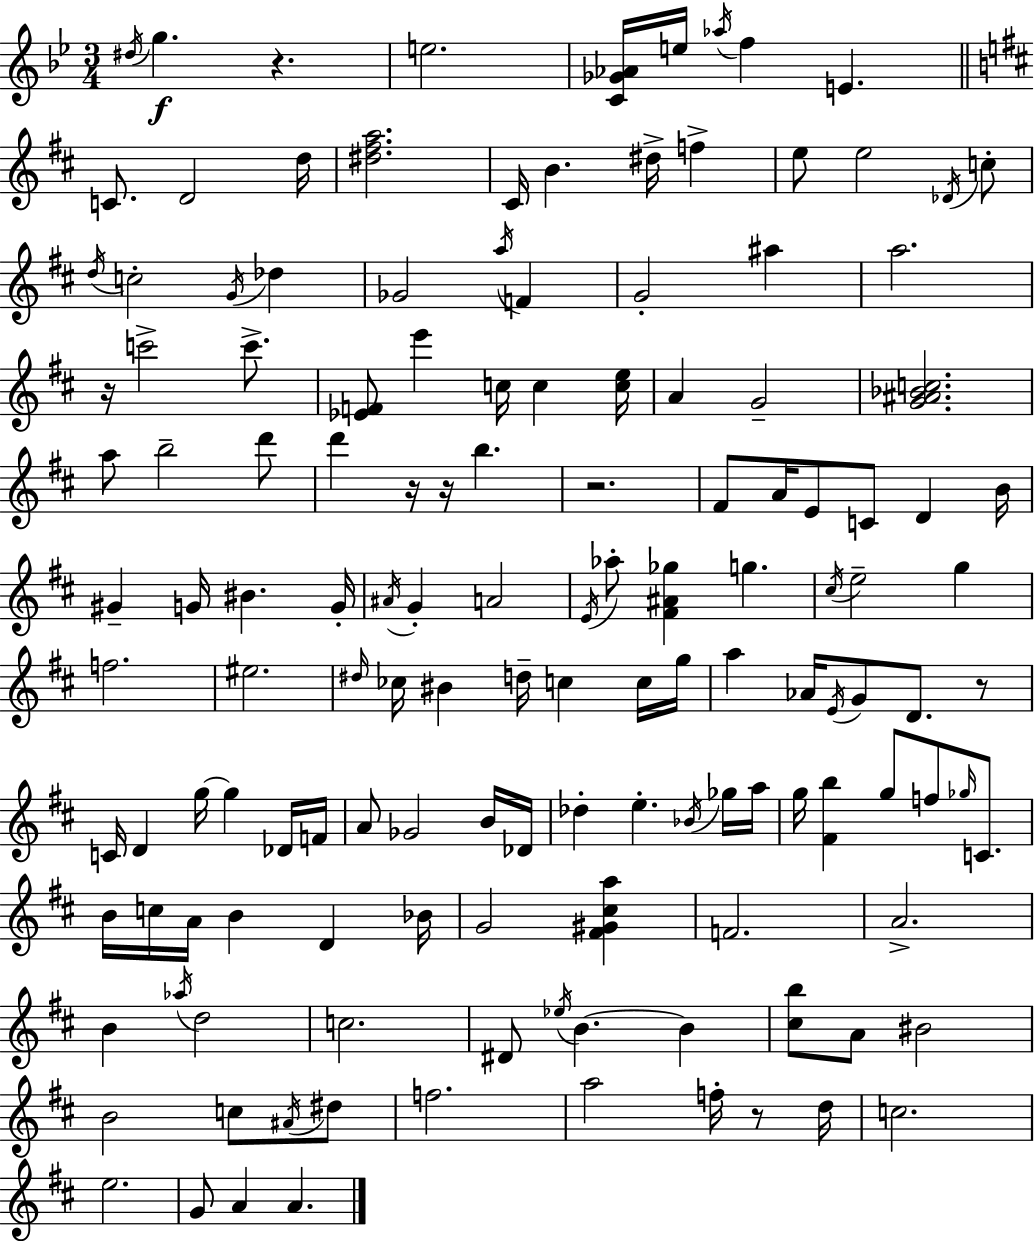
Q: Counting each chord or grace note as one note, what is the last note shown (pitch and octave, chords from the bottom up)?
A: A4